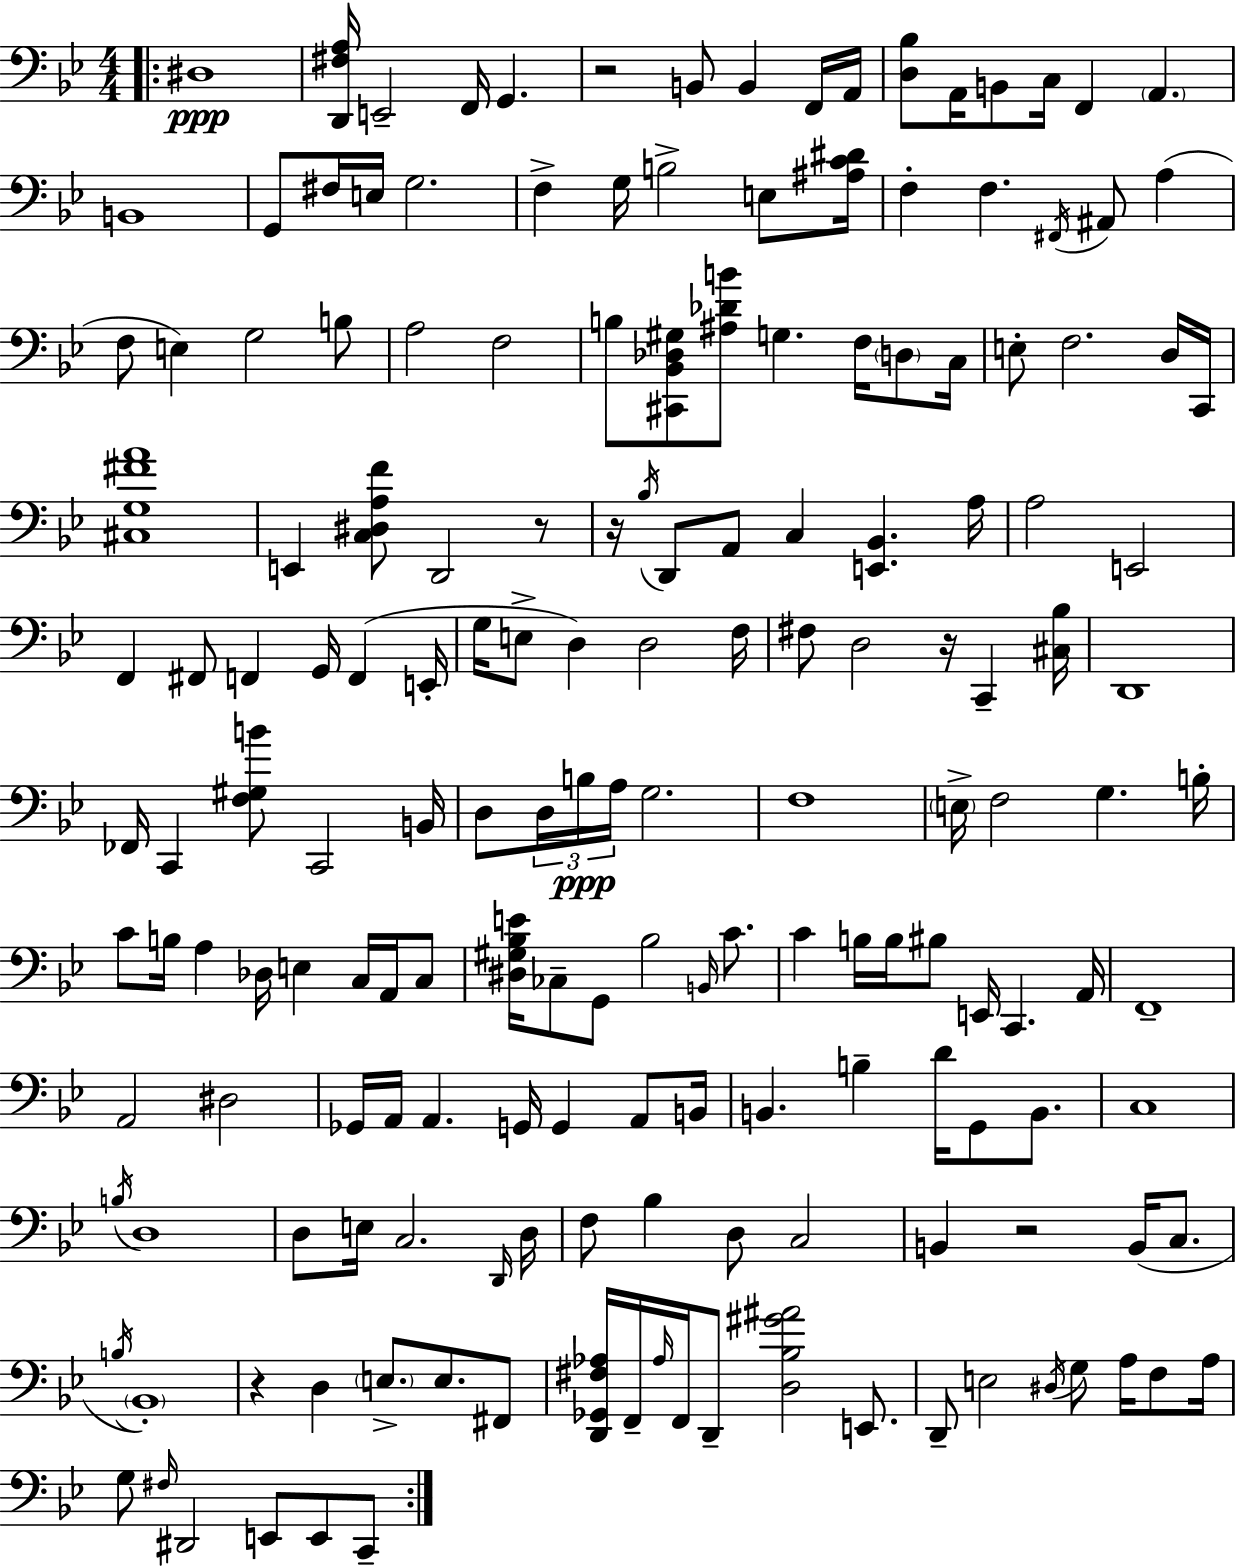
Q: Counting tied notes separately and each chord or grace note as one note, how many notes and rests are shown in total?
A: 173